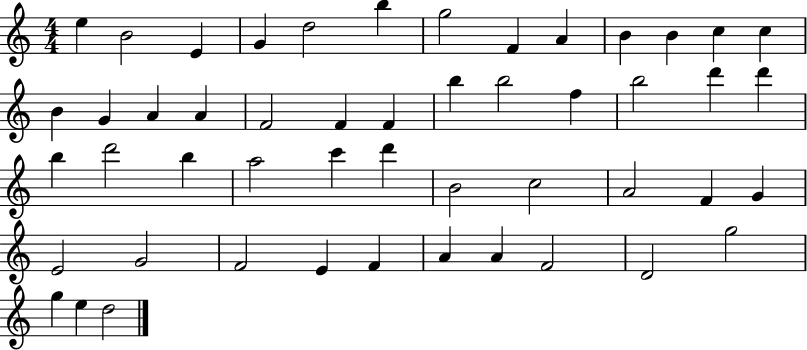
{
  \clef treble
  \numericTimeSignature
  \time 4/4
  \key c \major
  e''4 b'2 e'4 | g'4 d''2 b''4 | g''2 f'4 a'4 | b'4 b'4 c''4 c''4 | \break b'4 g'4 a'4 a'4 | f'2 f'4 f'4 | b''4 b''2 f''4 | b''2 d'''4 d'''4 | \break b''4 d'''2 b''4 | a''2 c'''4 d'''4 | b'2 c''2 | a'2 f'4 g'4 | \break e'2 g'2 | f'2 e'4 f'4 | a'4 a'4 f'2 | d'2 g''2 | \break g''4 e''4 d''2 | \bar "|."
}